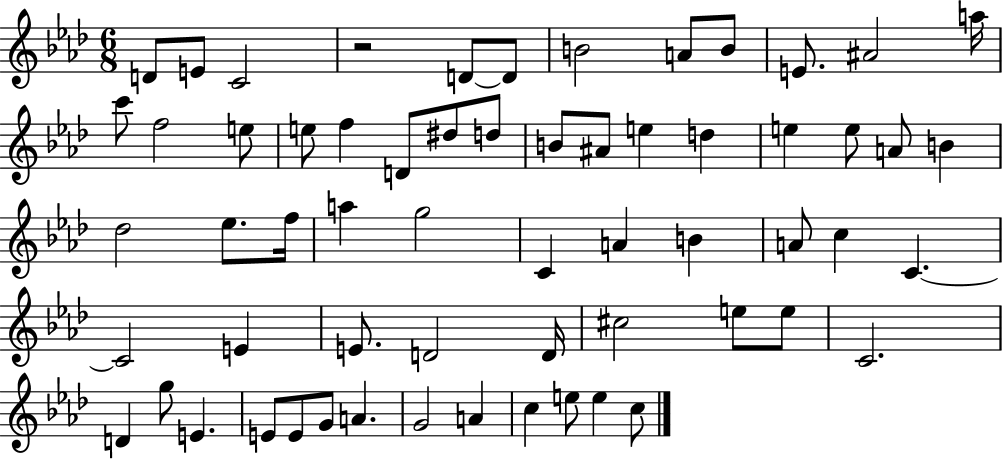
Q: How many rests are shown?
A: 1